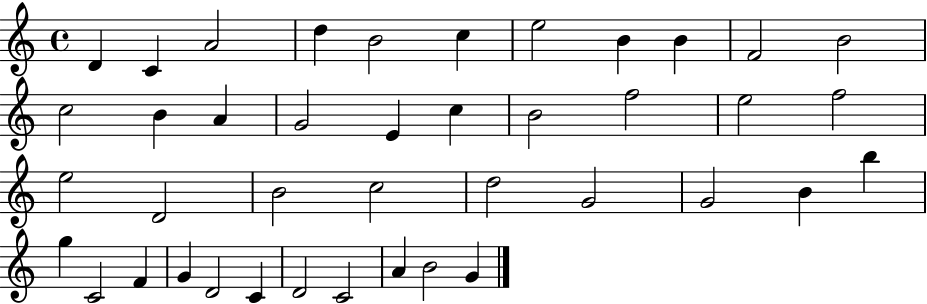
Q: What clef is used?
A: treble